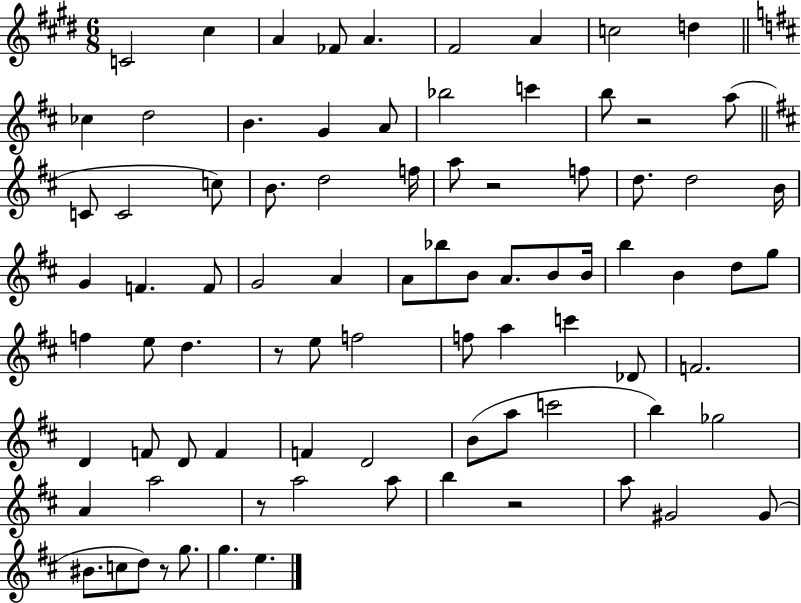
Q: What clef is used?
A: treble